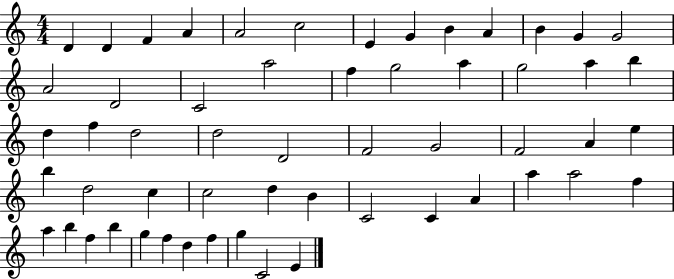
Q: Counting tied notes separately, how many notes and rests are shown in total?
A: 56